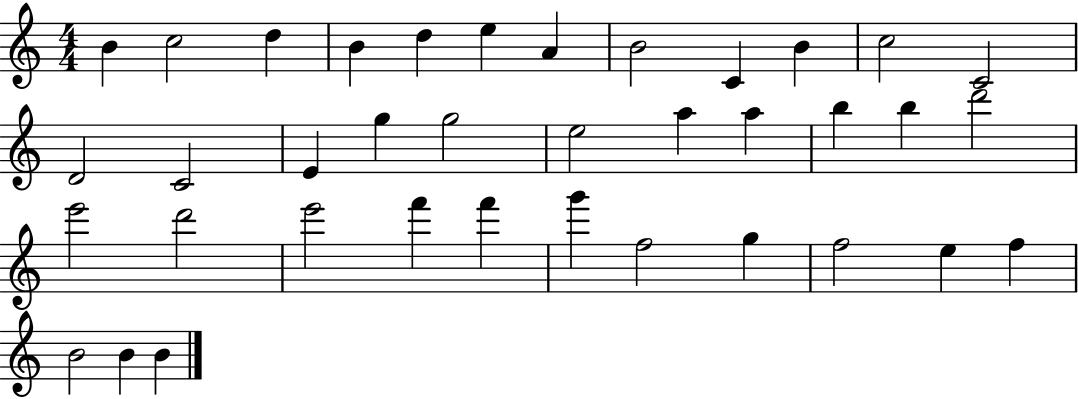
B4/q C5/h D5/q B4/q D5/q E5/q A4/q B4/h C4/q B4/q C5/h C4/h D4/h C4/h E4/q G5/q G5/h E5/h A5/q A5/q B5/q B5/q D6/h E6/h D6/h E6/h F6/q F6/q G6/q F5/h G5/q F5/h E5/q F5/q B4/h B4/q B4/q